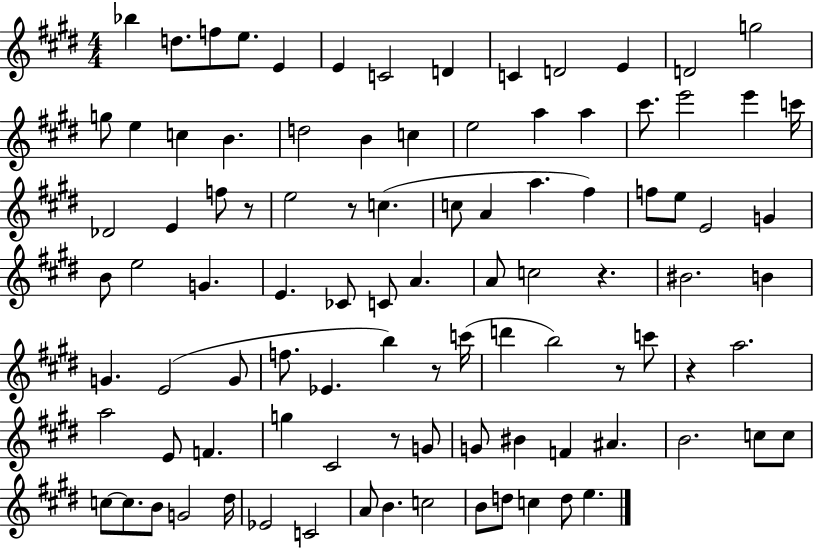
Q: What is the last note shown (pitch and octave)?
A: E5